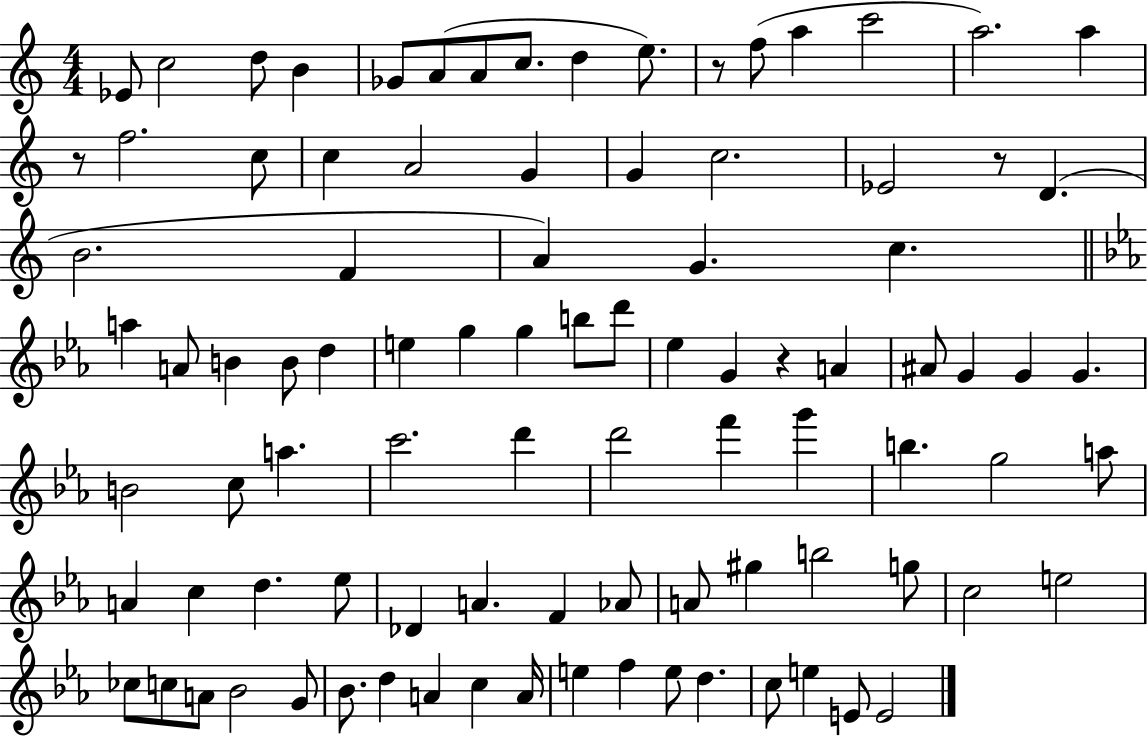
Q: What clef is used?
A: treble